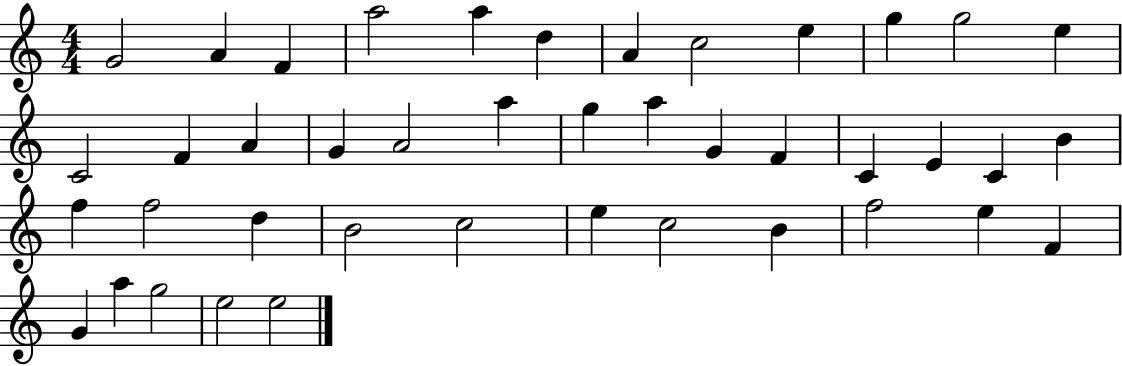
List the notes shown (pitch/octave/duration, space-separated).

G4/h A4/q F4/q A5/h A5/q D5/q A4/q C5/h E5/q G5/q G5/h E5/q C4/h F4/q A4/q G4/q A4/h A5/q G5/q A5/q G4/q F4/q C4/q E4/q C4/q B4/q F5/q F5/h D5/q B4/h C5/h E5/q C5/h B4/q F5/h E5/q F4/q G4/q A5/q G5/h E5/h E5/h